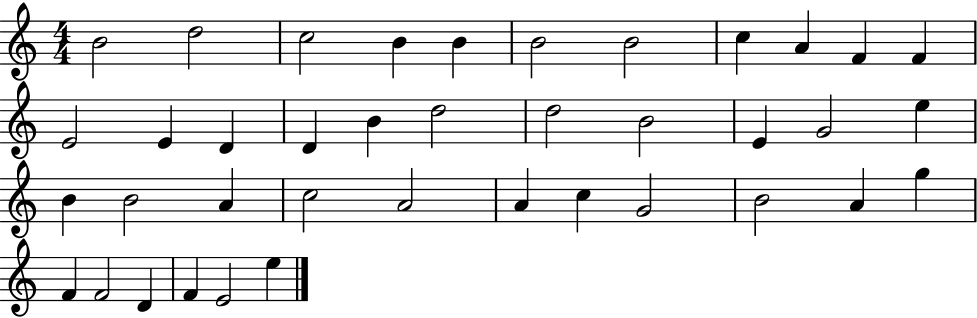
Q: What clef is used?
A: treble